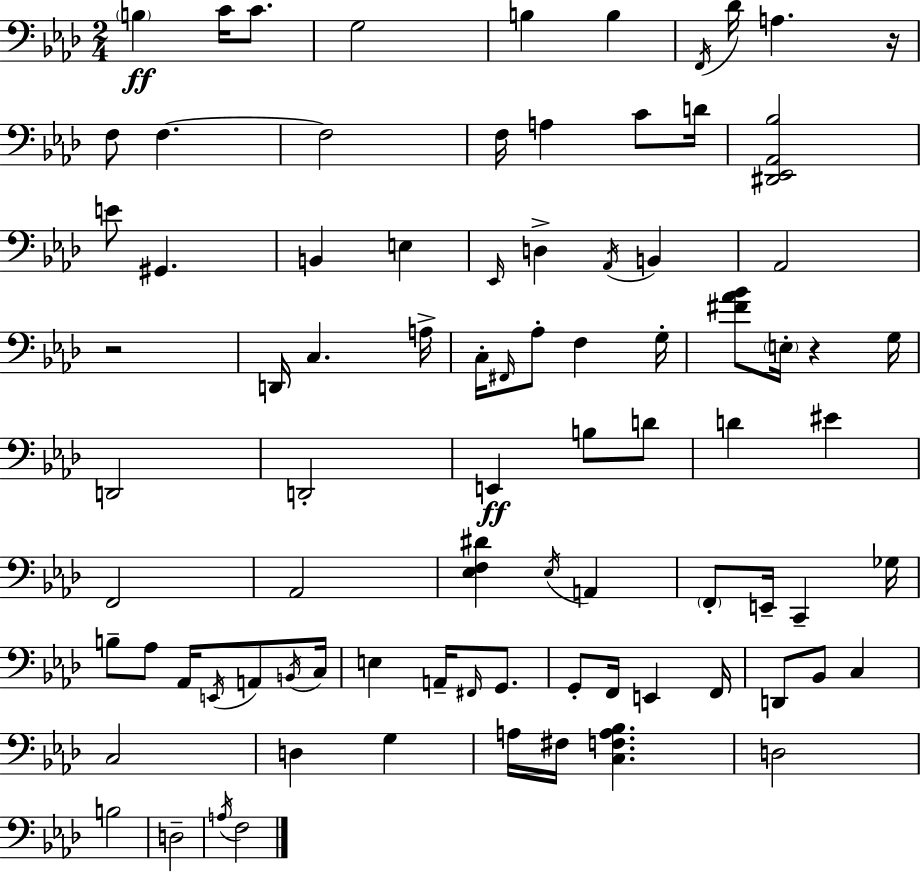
B3/q C4/s C4/e. G3/h B3/q B3/q {F2/s} Db4/s A3/q. R/s F3/e F3/q. F3/h F3/s A3/q C4/e D4/s [D#2,Eb2,Ab2,Bb3]/h E4/e G#2/q. B2/q E3/q {Eb2/s} D3/q {Ab2/s} B2/q Ab2/h R/h D2/s C3/q. A3/s C3/s {F#2/s} Ab3/e F3/q G3/s [F#4,Ab4,Bb4]/e E3/s R/q G3/s D2/h D2/h E2/q B3/e D4/e D4/q E#4/q F2/h Ab2/h [Eb3,F3,D#4]/q {Eb3/s} A2/q F2/e E2/s C2/q Gb3/s B3/e Ab3/e Ab2/s {E2/s} A2/e {B2/s} C3/s E3/q A2/s {F#2/s} G2/e. G2/e F2/s E2/q F2/s D2/e Bb2/e C3/q C3/h D3/q G3/q A3/s F#3/s [C3,F3,A3,Bb3]/q. D3/h B3/h D3/h {A3/s} F3/h